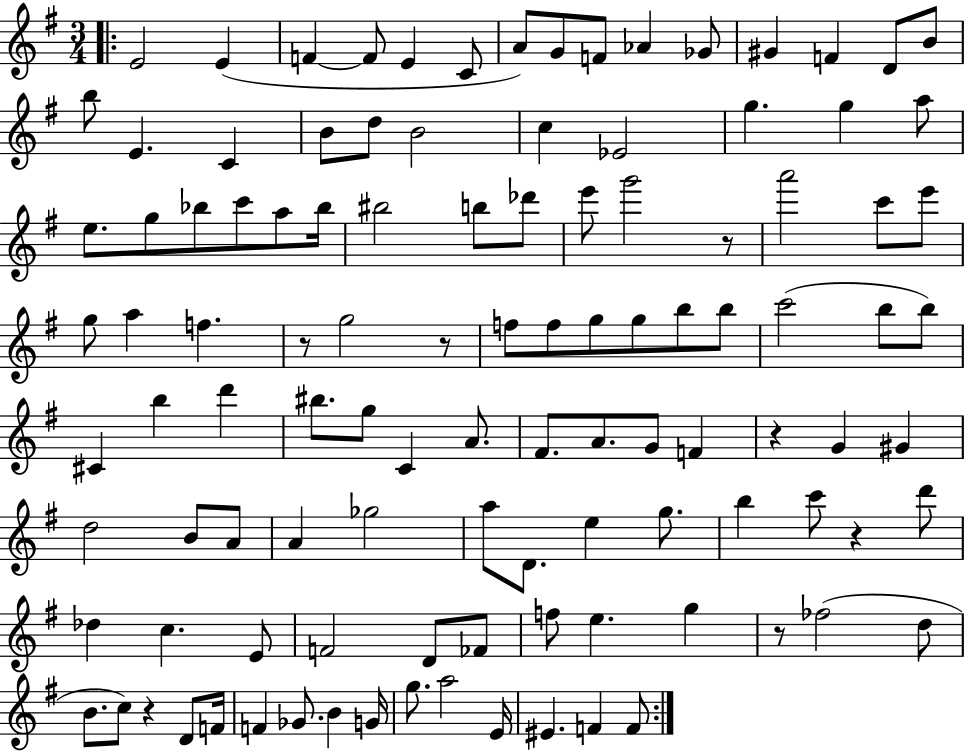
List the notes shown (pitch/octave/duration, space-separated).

E4/h E4/q F4/q F4/e E4/q C4/e A4/e G4/e F4/e Ab4/q Gb4/e G#4/q F4/q D4/e B4/e B5/e E4/q. C4/q B4/e D5/e B4/h C5/q Eb4/h G5/q. G5/q A5/e E5/e. G5/e Bb5/e C6/e A5/e Bb5/s B#5/h B5/e Db6/e E6/e G6/h R/e A6/h C6/e E6/e G5/e A5/q F5/q. R/e G5/h R/e F5/e F5/e G5/e G5/e B5/e B5/e C6/h B5/e B5/e C#4/q B5/q D6/q B#5/e. G5/e C4/q A4/e. F#4/e. A4/e. G4/e F4/q R/q G4/q G#4/q D5/h B4/e A4/e A4/q Gb5/h A5/e D4/e. E5/q G5/e. B5/q C6/e R/q D6/e Db5/q C5/q. E4/e F4/h D4/e Fb4/e F5/e E5/q. G5/q R/e Fb5/h D5/e B4/e. C5/e R/q D4/e F4/s F4/q Gb4/e. B4/q G4/s G5/e. A5/h E4/s E#4/q. F4/q F4/e